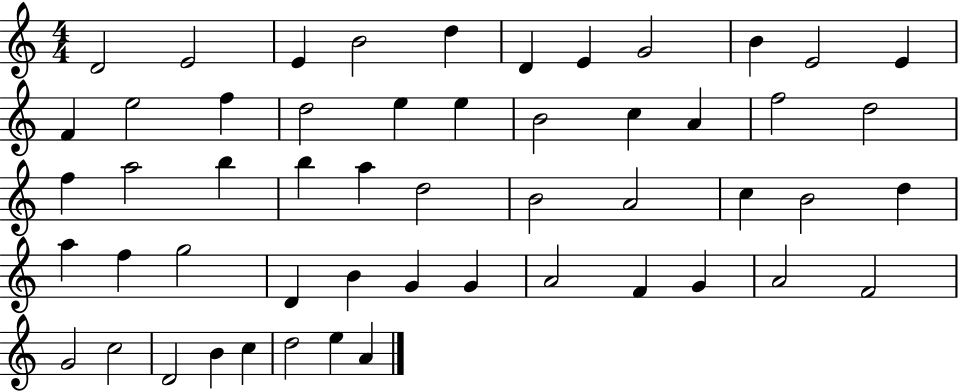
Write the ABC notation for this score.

X:1
T:
M:4/4
L:1/8
K:C
D4 E4 | E2 B4 d2 | D2 E2 G4 | B2 E4 E2 |
F2 e4 f2 | d4 e2 e2 | B4 c2 A2 | f4 d4 |
f2 a4 b2 | b2 a2 d4 | B4 A4 | c2 B4 d2 |
a2 f2 g4 | D2 B2 G2 G2 | A4 F2 G2 | A4 F4 |
G4 c4 | D4 B2 c2 | d4 e2 A2 |]